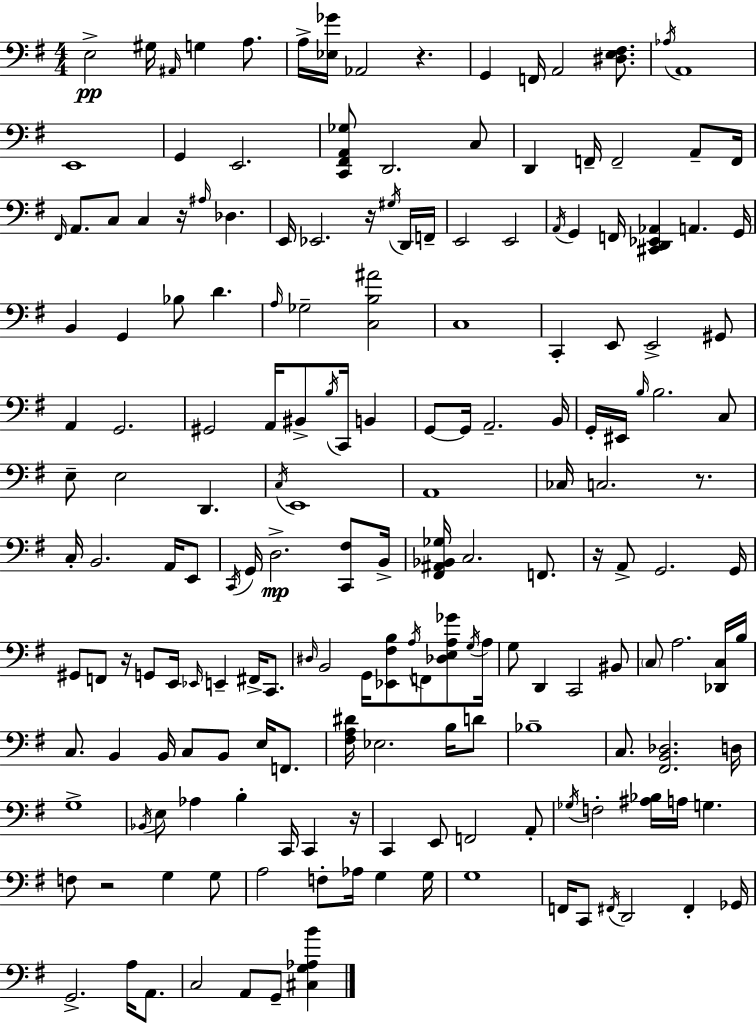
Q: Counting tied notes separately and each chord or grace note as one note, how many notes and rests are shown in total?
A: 182